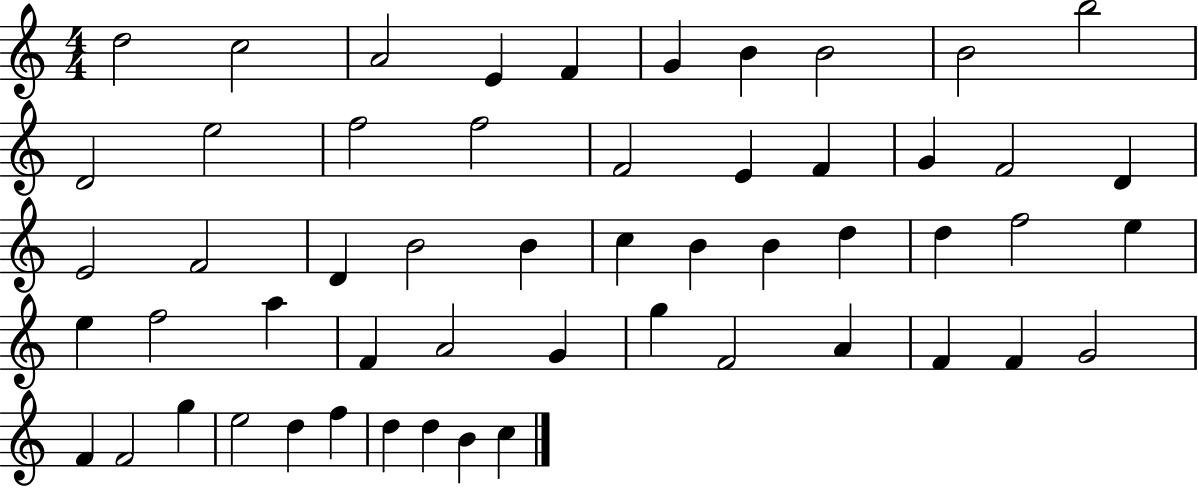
X:1
T:
M:4/4
L:1/8
K:C
d4 c4 | A4 E2 F2 | G2 B2 B4 | B4 b4 |
D4 e4 | f4 f4 | F4 E2 F2 | G2 F4 D2 |
E4 F4 | D2 B4 B2 | c2 B2 B2 d2 | d2 f4 e2 |
e2 f4 a2 | F2 A4 G2 | g2 F4 A2 | F2 F2 G4 |
F2 F4 g2 | e4 d2 f2 | d2 d2 B2 c2 |]